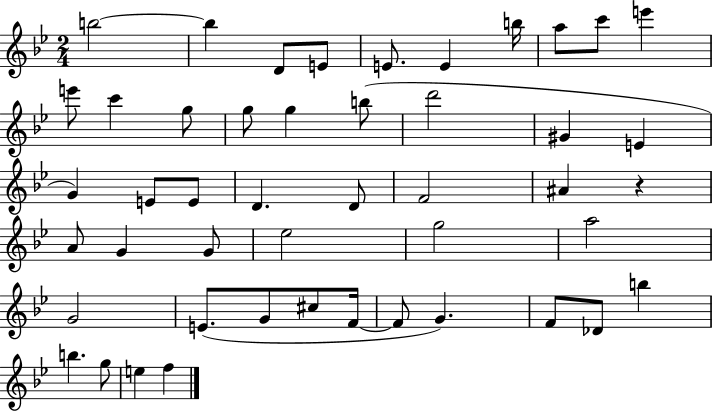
{
  \clef treble
  \numericTimeSignature
  \time 2/4
  \key bes \major
  b''2~ | b''4 d'8 e'8 | e'8. e'4 b''16 | a''8 c'''8 e'''4 | \break e'''8 c'''4 g''8 | g''8 g''4 b''8( | d'''2 | gis'4 e'4 | \break g'4) e'8 e'8 | d'4. d'8 | f'2 | ais'4 r4 | \break a'8 g'4 g'8 | ees''2 | g''2 | a''2 | \break g'2 | e'8.( g'8 cis''8 f'16~ | f'8 g'4.) | f'8 des'8 b''4 | \break b''4. g''8 | e''4 f''4 | \bar "|."
}